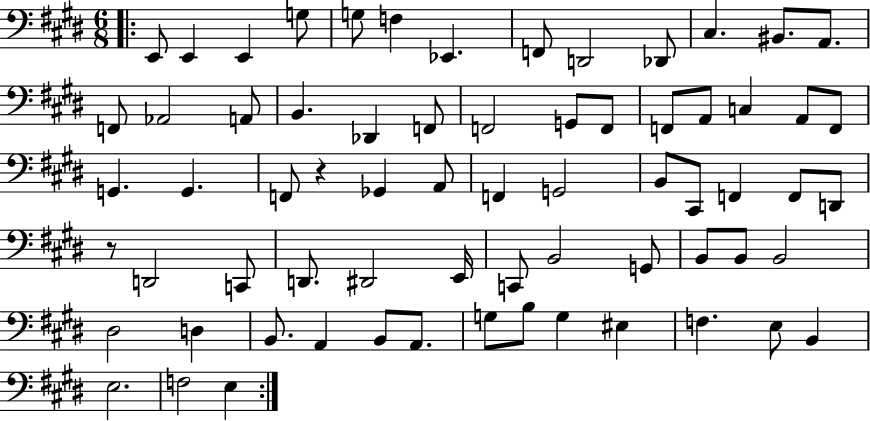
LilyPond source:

{
  \clef bass
  \numericTimeSignature
  \time 6/8
  \key e \major
  \repeat volta 2 { \bar ".|:" e,8 e,4 e,4 g8 | g8 f4 ees,4. | f,8 d,2 des,8 | cis4. bis,8. a,8. | \break f,8 aes,2 a,8 | b,4. des,4 f,8 | f,2 g,8 f,8 | f,8 a,8 c4 a,8 f,8 | \break g,4. g,4. | f,8 r4 ges,4 a,8 | f,4 g,2 | b,8 cis,8 f,4 f,8 d,8 | \break r8 d,2 c,8 | d,8. dis,2 e,16 | c,8 b,2 g,8 | b,8 b,8 b,2 | \break dis2 d4 | b,8. a,4 b,8 a,8. | g8 b8 g4 eis4 | f4. e8 b,4 | \break e2. | f2 e4 | }
}